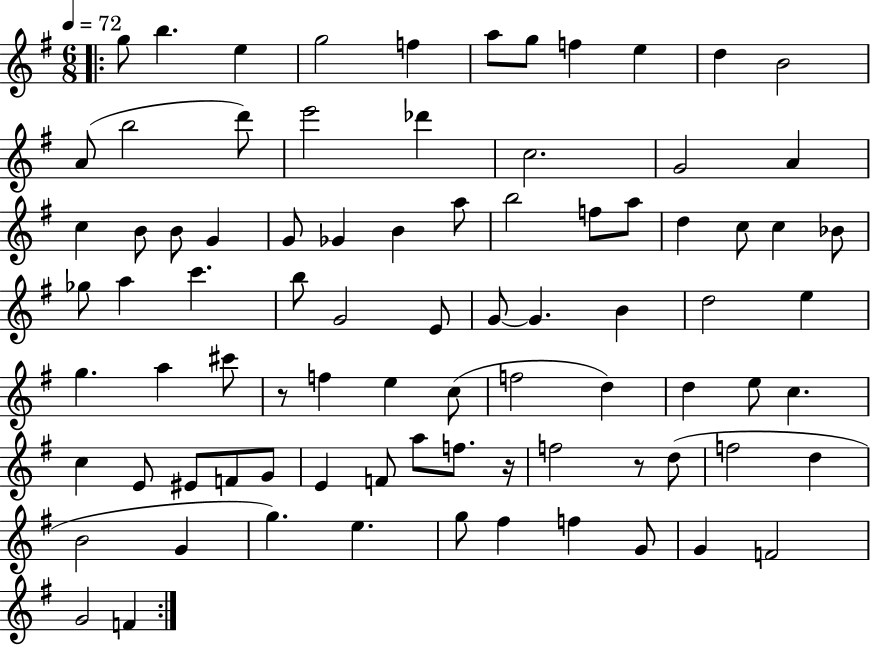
G5/e B5/q. E5/q G5/h F5/q A5/e G5/e F5/q E5/q D5/q B4/h A4/e B5/h D6/e E6/h Db6/q C5/h. G4/h A4/q C5/q B4/e B4/e G4/q G4/e Gb4/q B4/q A5/e B5/h F5/e A5/e D5/q C5/e C5/q Bb4/e Gb5/e A5/q C6/q. B5/e G4/h E4/e G4/e G4/q. B4/q D5/h E5/q G5/q. A5/q C#6/e R/e F5/q E5/q C5/e F5/h D5/q D5/q E5/e C5/q. C5/q E4/e E#4/e F4/e G4/e E4/q F4/e A5/e F5/e. R/s F5/h R/e D5/e F5/h D5/q B4/h G4/q G5/q. E5/q. G5/e F#5/q F5/q G4/e G4/q F4/h G4/h F4/q